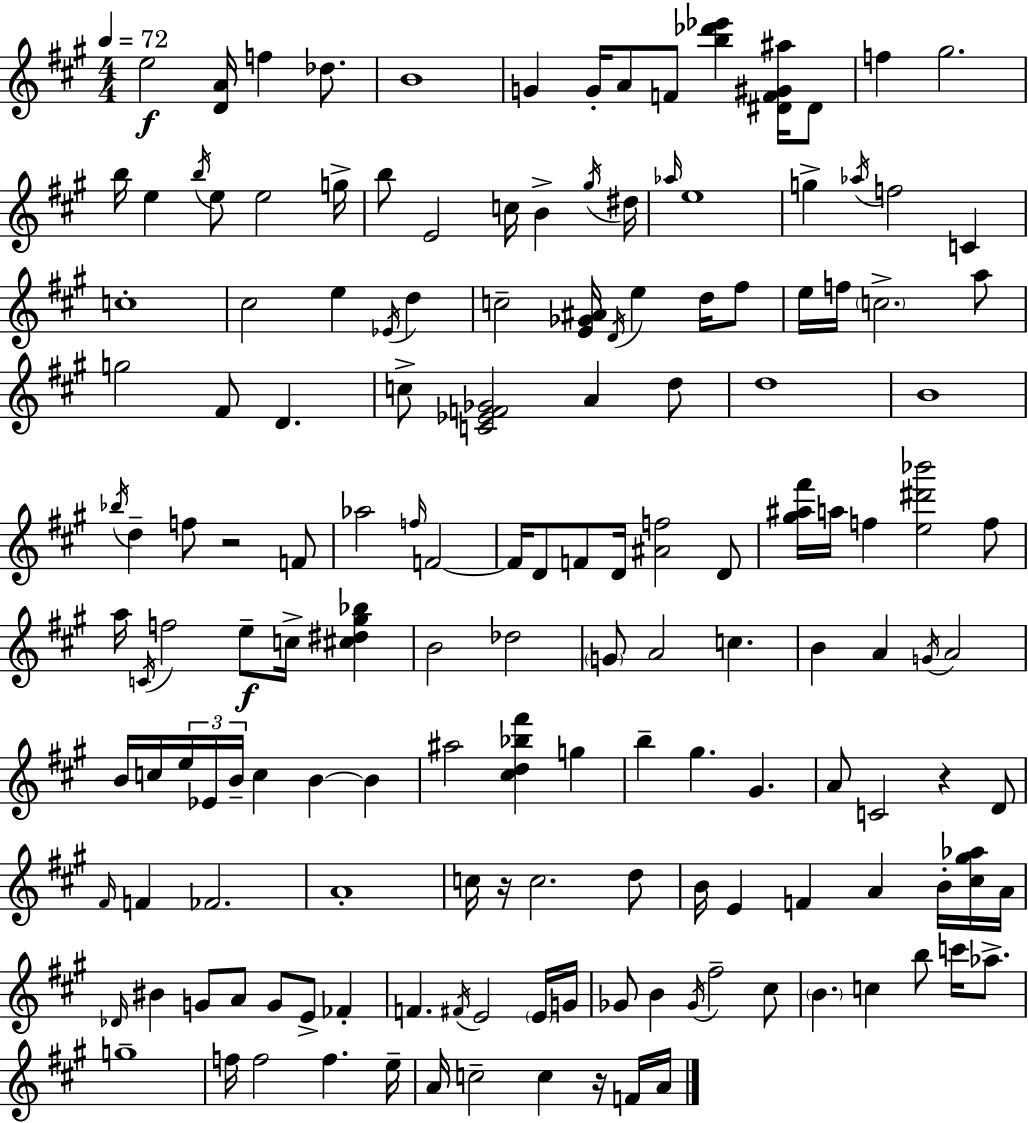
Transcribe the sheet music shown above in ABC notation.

X:1
T:
M:4/4
L:1/8
Q:1/4=72
K:A
!f!e4 [DA]/2 =f2 _d3/2 | B8 | =G2 .=G/2 A =F [b_d'_e']2 [^D=F^G^a]/2 ^D | =f2 g6 |
b/2 e2 {/b/2} e e4 !accent!=g/2 | b E4 =c/2 !accent!B2 {/g/2} ^d/2 | {_a/2} e8 | !accent!=g2 {/_a/2} =f4 =C2 |
.=c8 | c4 e2 {/_E/2} d2 | !tenuto!=c4 [E_G^A]/2 {/D/2} e2 d/2 f | e/2 =f/2 !accent!=c6 a |
=g4 F D3 | !accent!=c [=C_E=F_G]4 A2 d | d8 | B8 |
{/_b/2} !tenuto!d2 =f z4 =F | _a4 {=f/2} =F4- | =F/2 D =F D/2 [^A=f]4 D | [g^af']/2 =a/2 =f2 [e^d'_b']4 =f |
a/2 {/=C/2} =f4 !f!!tenuto!e !accent!=c/2 [^c^dg_b]2 | B4 _d4 | =G A4 =c3 | B2 A2 {/=G/2} A4 |
B/2 =c/2 (3e/2 _E/2 !tenuto!B/2 =c2 B2- B2 | ^a4 [cd_bf']2 =g2 | !tenuto!b2 g3 G3 | A =C4 z2 D |
{F/2} =F2 _F6 | .A8 | =c/2 z/2 =c6 d | B/2 E2 =F2 A2 .B/2 [cg_a]/2 =A/2 |
{_D/2} ^B2 =G A =G !accent!E ._F2 | =F3 {/^F/2} E4 E/2 =G/2 | _G B2 {/_G/2} !tenuto!f4 c | B3 =c2 b =c'/2 !accent!_a3/2 |
!tenuto!=g8 | =f/2 =f4 =f3 !tenuto!e/2 | A/2 !tenuto!=c4 =c2 z/2 =F/2 A/2 |]